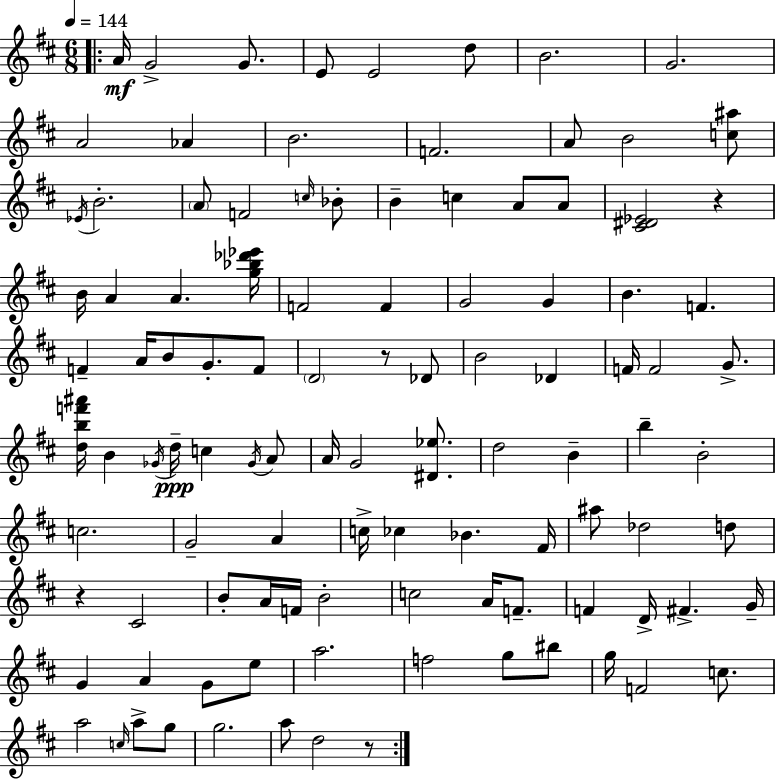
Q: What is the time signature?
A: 6/8